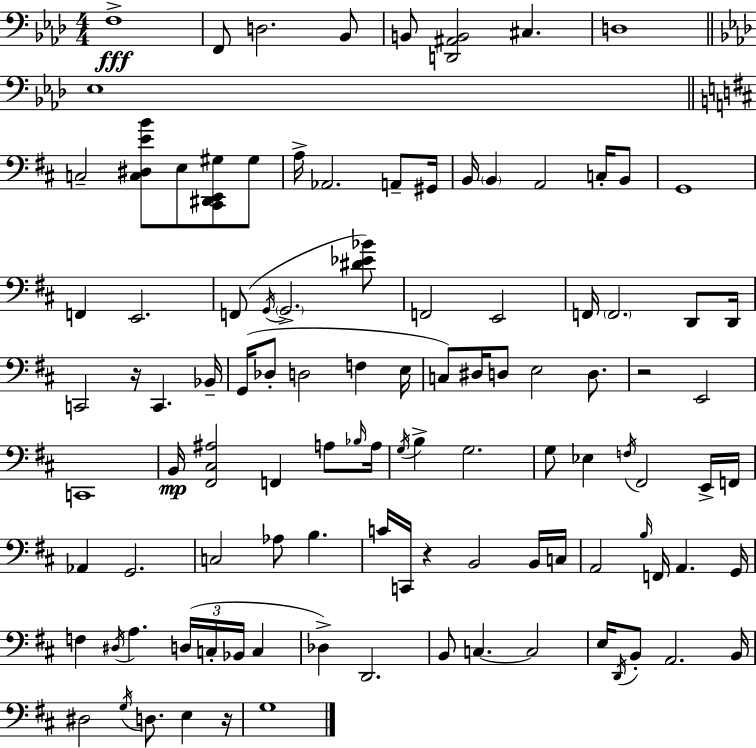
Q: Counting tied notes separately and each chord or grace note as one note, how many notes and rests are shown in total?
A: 107